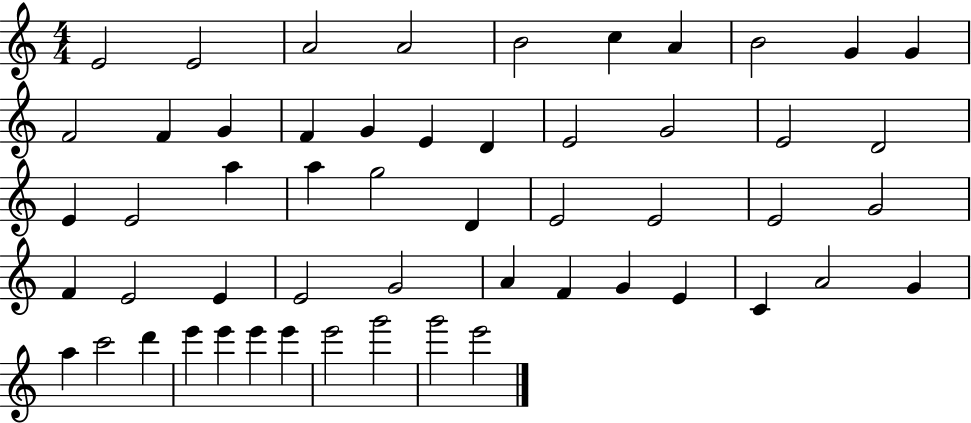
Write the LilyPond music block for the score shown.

{
  \clef treble
  \numericTimeSignature
  \time 4/4
  \key c \major
  e'2 e'2 | a'2 a'2 | b'2 c''4 a'4 | b'2 g'4 g'4 | \break f'2 f'4 g'4 | f'4 g'4 e'4 d'4 | e'2 g'2 | e'2 d'2 | \break e'4 e'2 a''4 | a''4 g''2 d'4 | e'2 e'2 | e'2 g'2 | \break f'4 e'2 e'4 | e'2 g'2 | a'4 f'4 g'4 e'4 | c'4 a'2 g'4 | \break a''4 c'''2 d'''4 | e'''4 e'''4 e'''4 e'''4 | e'''2 g'''2 | g'''2 e'''2 | \break \bar "|."
}